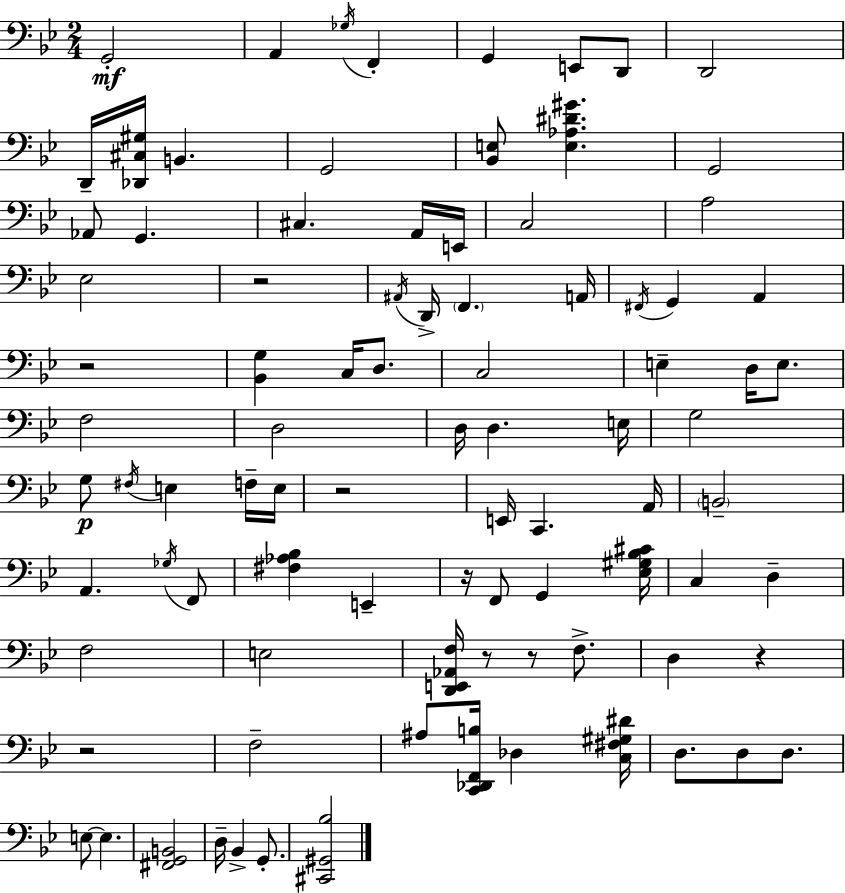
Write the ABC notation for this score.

X:1
T:
M:2/4
L:1/8
K:Gm clef=bass
!mf!.G,,4 | A,,2 {/_G,/2} .F,,2 | G,,2 =E,, D,, | D,,4 |
!tenuto!D,,/2 [_D,,^C,^G,]/2 =B,,3 | G,,4 | [B,,=E,] [=E,_A,^D^G]3 | G,,4 |
_A,, G,,3 | ^C,3 A,,/2 =E,,/2 | C,4 | A,4 |
E,4 | z4 | {/^A,,/2} !accent!D,,/2 F,,3 =A,,/2 | {/^F,,/2} G,,2 A,,2 |
z4 | [B,,G,]2 C,/2 D,3/2 | C,4 | !tenuto!=E,2 D,/2 =E,3/2 |
F,4 | D,4 | D,/2 D,3 =E,/2 | G,4 |
!p!G, {/^F,/2} =E,2 !tenuto!=F,/2 =E,/2 | z4 | =E,,/2 C,,3 A,,/2 | !tenuto!=B,,4 |
A,,3 {/_G,/2} F,, | [^F,_A,B,]2 !tenuto!=E,,2 | z/2 F,, G,,2 [E,^G,B,^C]/2 | C,2 !tenuto!D,2 |
F,4 | =E,4 | [D,,=E,,_A,,F,]/2 z z !accent!F,3/2 | D,2 z2 |
z4 | !tenuto!F,4 | ^A, [C,,_D,,F,,=B,]/2 _D,2 [C,^F,^G,^D]/2 | D,3/2 D, D,3/2 |
=E,- =E,3 | [^F,,G,,=B,,]4 | !tenuto!D,/2 !accent!B,,2 .G,,3/2 | [^C,,^G,,B,]4 |]